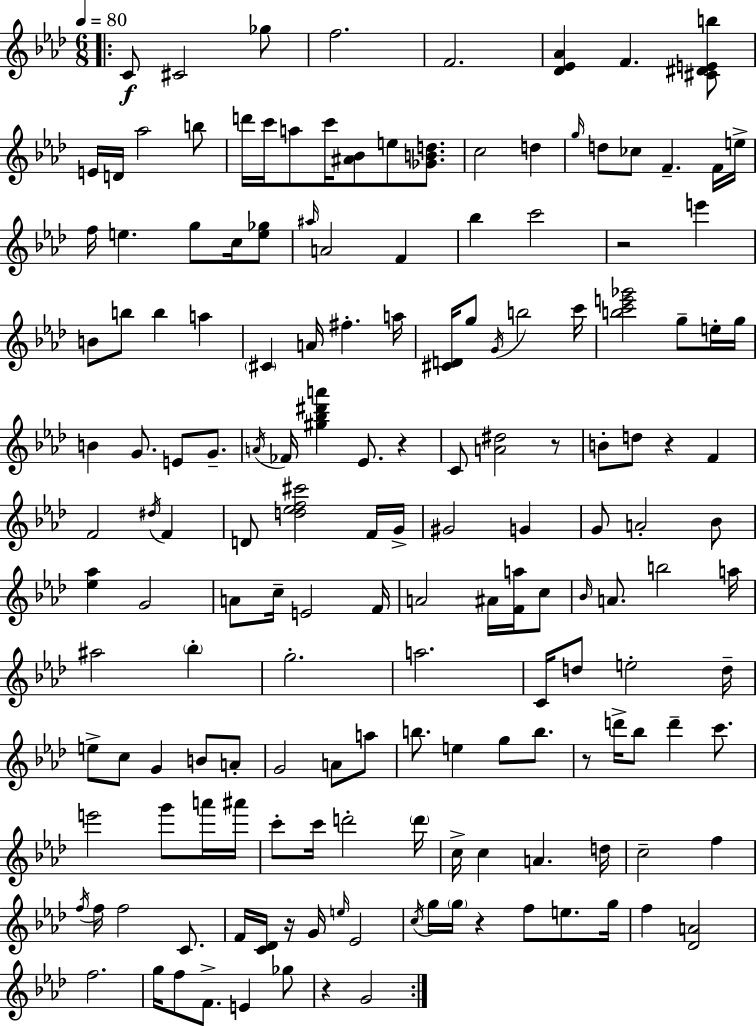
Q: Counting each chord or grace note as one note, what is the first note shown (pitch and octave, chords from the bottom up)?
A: C4